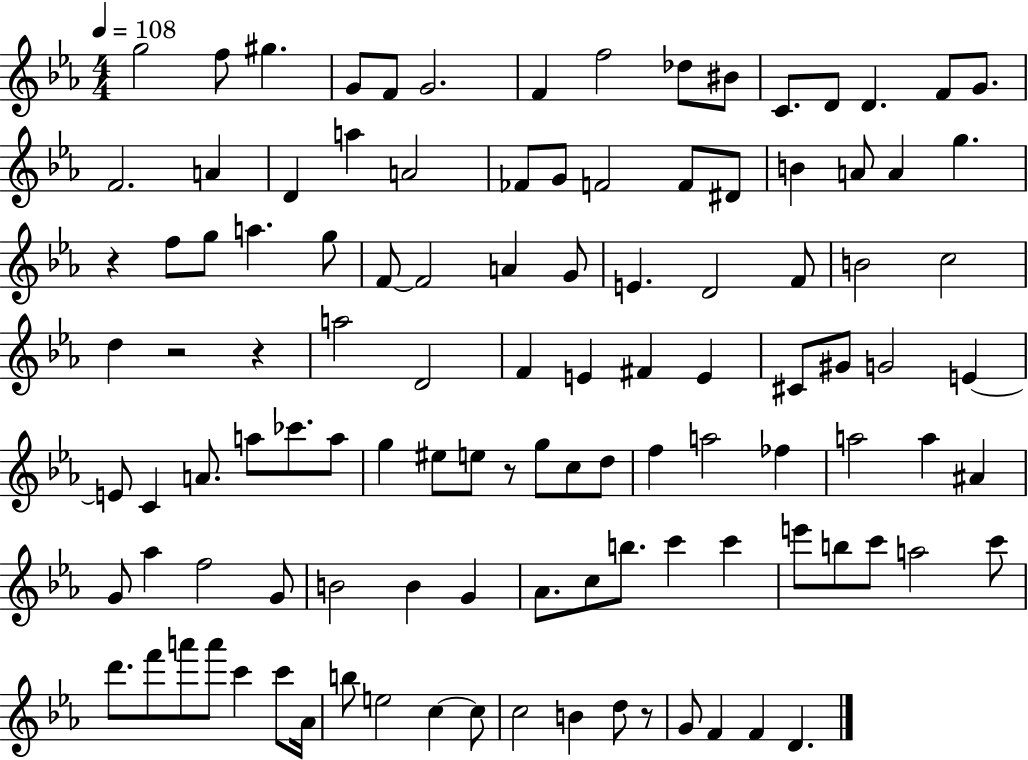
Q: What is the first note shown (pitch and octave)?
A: G5